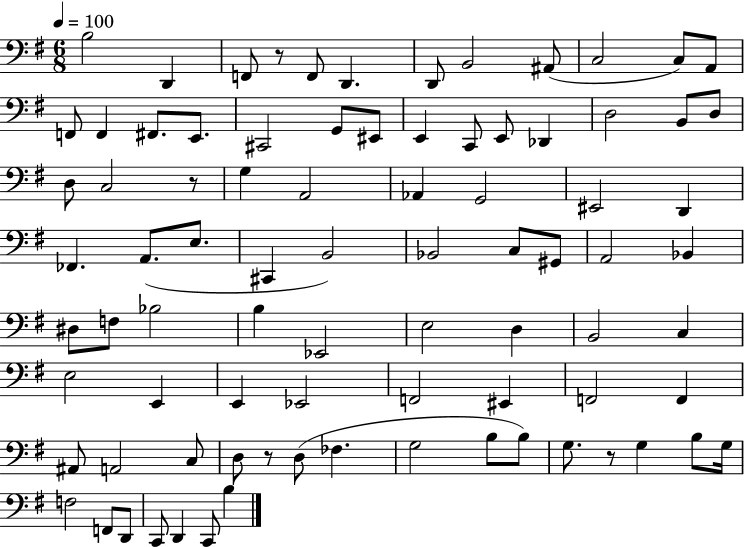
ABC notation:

X:1
T:
M:6/8
L:1/8
Q:1/4=100
K:G clef=bass
B,4 D,,2 | =F,, z =F,, D,,3 | D,, B,,4 (^A,, | C,4 C,) A,, |
=F,, =F,,2 ^F,,3/2 E,,3/2 | ^C,,4 G,, ^E,, | E,,2 C,, E,, _D,,2 | D,4 B,, D, |
D, C,4 z | G,2 A,,4 | _A,,2 G,,4 | ^E,,4 D,,2 |
_F,,3 (A,,3/2 E,3/2 | ^C,,2 B,,4) | _B,,4 C, ^G,, | A,,4 _B,,2 |
^D, =F, _B,4 | B,2 _E,,4 | E,4 D,2 | B,,4 C,2 |
E,4 E,,2 | E,,2 _E,,4 | =F,,4 ^E,,2 | =F,,4 =F,,2 |
^A,, =A,,4 C, | D, z (D, _F,3 | G,4 B, B,) | G,3/2 z G,2 B, G,/2 |
=F,4 =F,, D,, | C,, D,,2 C,, B,2 |]